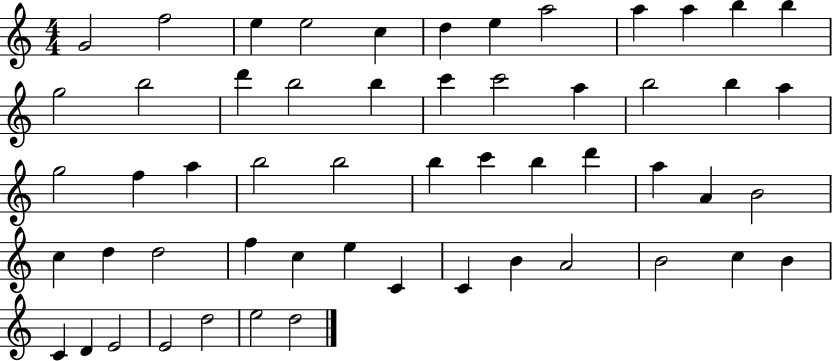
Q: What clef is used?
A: treble